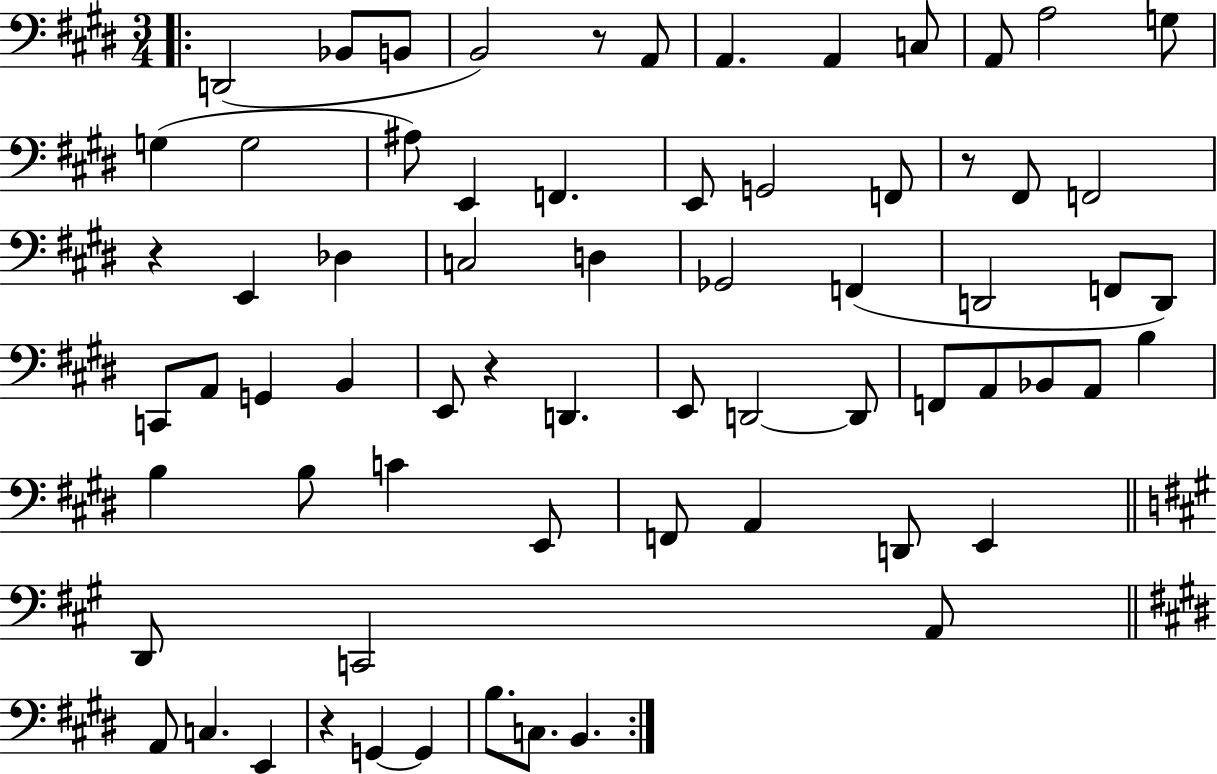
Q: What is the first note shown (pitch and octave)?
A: D2